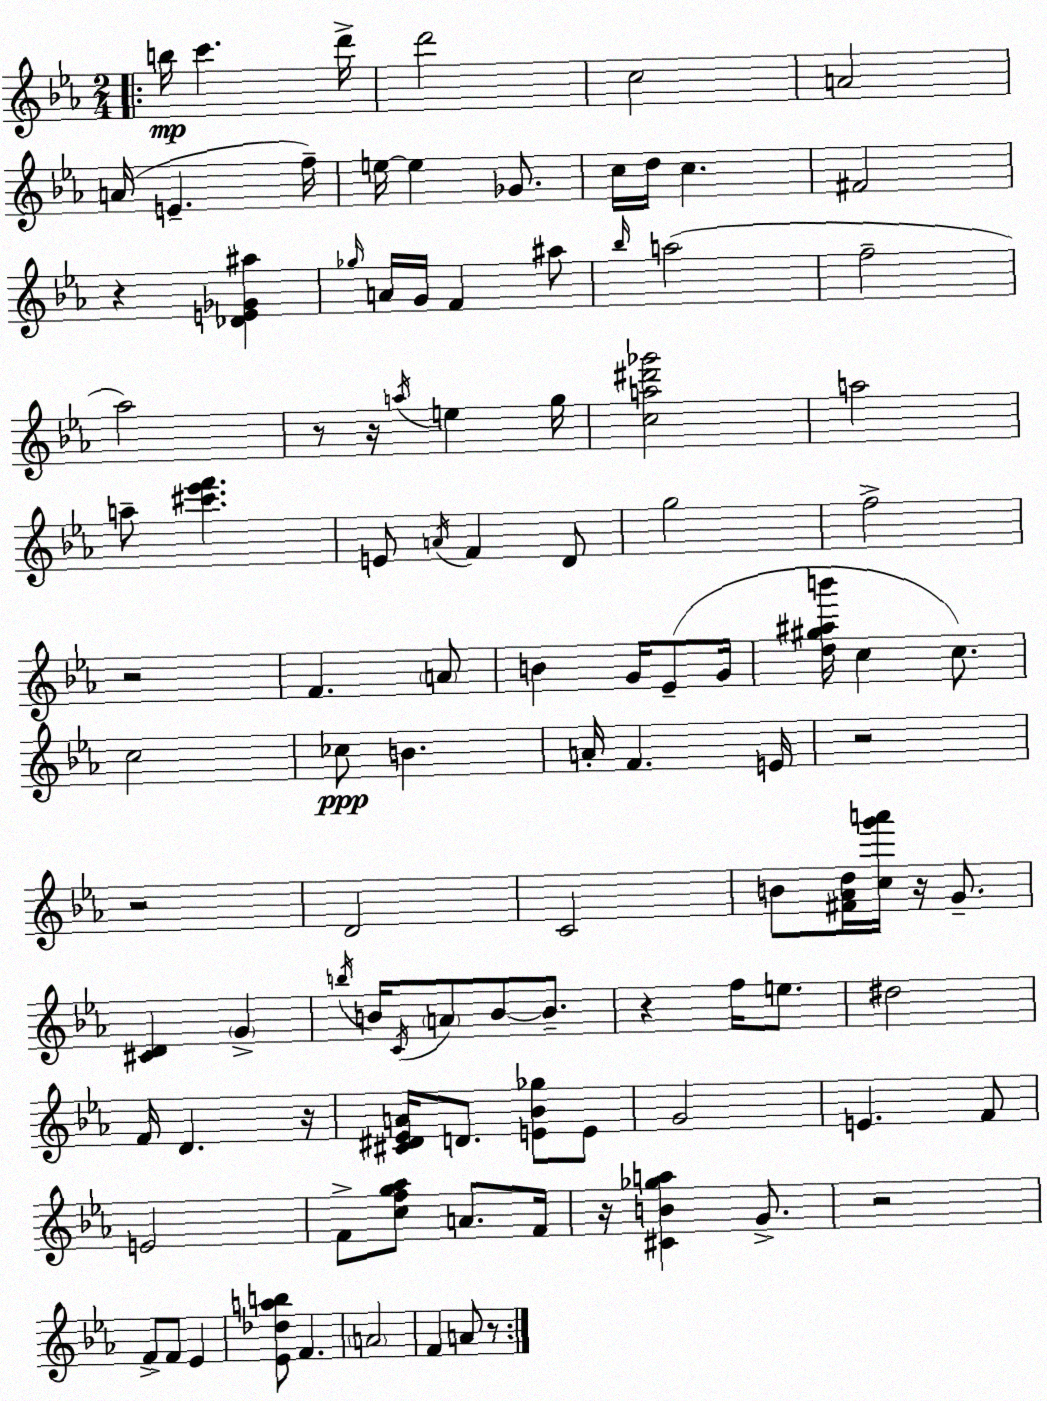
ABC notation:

X:1
T:
M:2/4
L:1/8
K:Eb
|: !mp!=b/2 c'3 !accent!d'/2 | d'4 | c4 | =A4 |
(=A/2 !tenuto!=E3 !tenuto!f/2) | =e/2- =e2 _G3/2 | c/2 d/2 c3 | ^F4 |
z2 [_D=E_G^a]2 | {_g/2} =A/2 =G/2 F2 ^a | {b/2} (=a4 | !tenuto!f4 |
a4) | z z/2 {/=a/2} =e2 g/2 | [c=a^d'_g']4 | =a4 |
!tenuto!=a [^c'e'f']3 | =E {/=A/2} F2 D | g4 | !accent!f4 |
z4 | F3 =A | =B2 G/2 (!tenuto!E G/2 | [d^g^a=b']/2 c2 c3/2) |
c4 | !ppp!_c =B3 | .=A/2 F3 =E/2 | z4 |
z4 | D4 | C4 | =B [^FAd]/2 [cg'=a']/2 z/2 !tenuto!G3/2 |
[^CD]2 !accent!G2 | {/=b/2} =B/2 {/C/2} =A =B- !tenuto!=B3/2 | z2 f/2 =e3/2 | ^d4 |
F/2 D3 z/2 | [^C^DE=A]/2 =D3/2 [=EB_g] =E | G4 | =E3 F |
=E4 | !accent!F [cfga] =A3/2 F/2 | z/2 [^C=B_g=a]2 !accent!=G3/2 | z4 |
!accent!F F E2 | [E_d=a=b] F3 | =A4 | F2 =A z :|